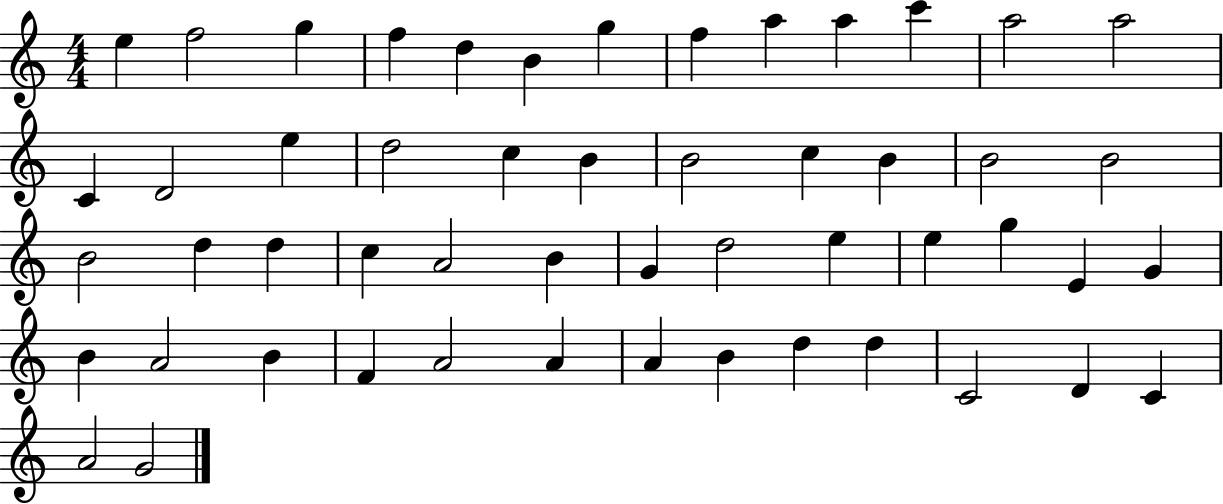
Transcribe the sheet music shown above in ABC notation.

X:1
T:
M:4/4
L:1/8
K:C
e2 f4 g2 | f2 d2 B2 g2 | f2 a2 a2 c'2 | a4 a4 |
C2 D4 e2 | d4 c2 B2 | B4 c2 B2 | B4 B4 |
B4 d2 d2 | c2 A4 B2 | G2 d4 e2 | e2 g2 E2 G2 |
B2 A4 B2 | F2 A4 A2 | A2 B2 d2 d2 | C4 D2 C2 |
A4 G4 |]